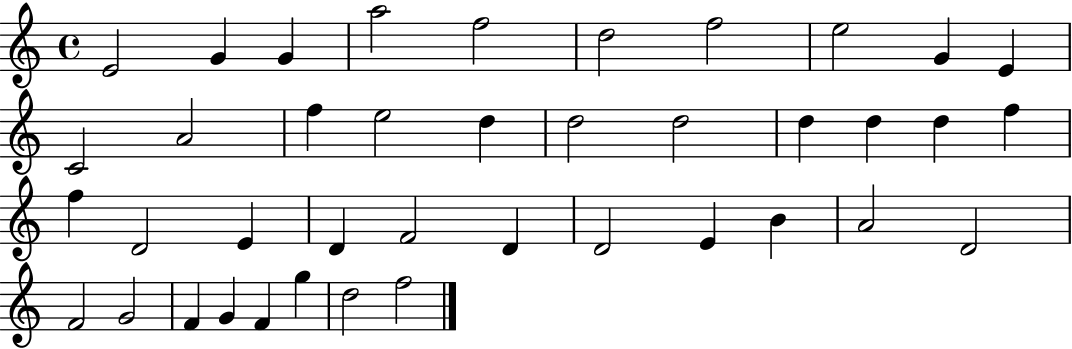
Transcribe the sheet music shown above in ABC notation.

X:1
T:
M:C
L:1/8
K:C
E4 G2 G2 | a4 f4 | d4 f4 | e4 G2 E2 |
C4 A4 | f2 e4 d2 | d4 d4 | d2 d2 d2 f2 |
f2 D4 E2 | D2 F4 D2 | D4 E2 B2 | A4 D4 |
F4 G4 | F2 G2 F2 g2 | d4 f4 |]